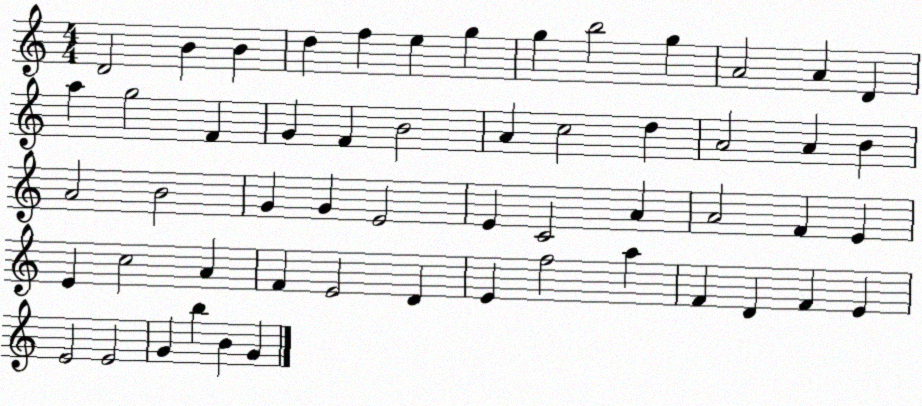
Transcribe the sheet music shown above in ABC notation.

X:1
T:
M:4/4
L:1/8
K:C
D4 B2 B2 | d2 f2 e2 g2 | g2 b4 g2 | A4 A2 D2 |
a2 g4 F2 | G2 F2 B4 | A2 c4 d2 | A4 A2 B2 |
A4 B4 | G2 G2 E4 | E2 C4 A2 | A4 F2 E2 |
E2 c4 A2 | F2 E4 D2 | E2 f4 a2 | F2 D2 F2 E2 |
E4 E4 | G2 b2 B2 G2 |]